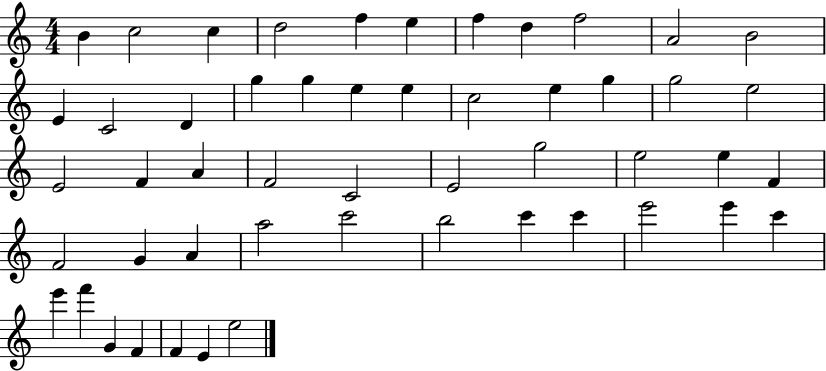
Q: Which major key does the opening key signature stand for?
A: C major